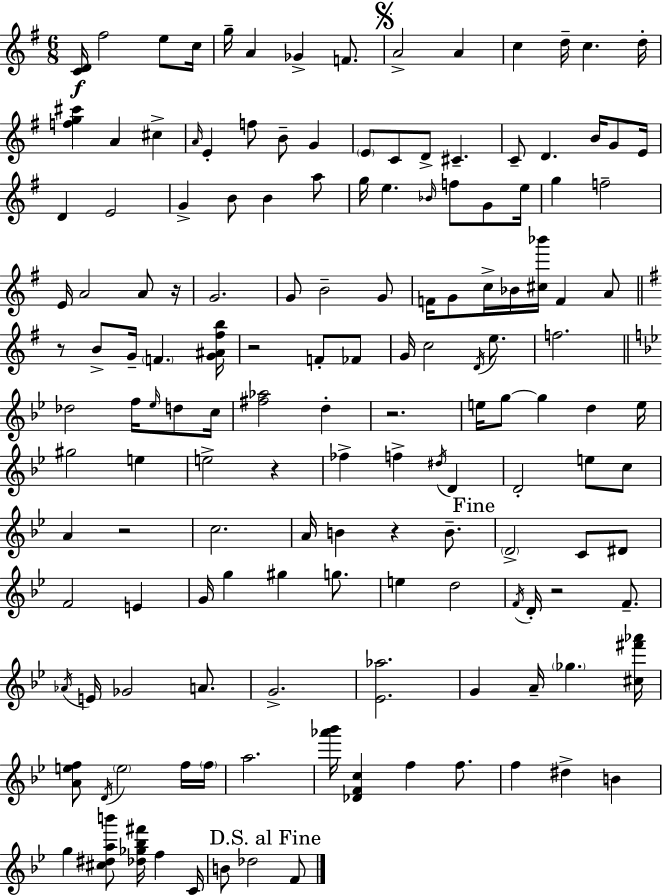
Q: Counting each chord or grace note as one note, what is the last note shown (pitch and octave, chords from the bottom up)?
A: F4